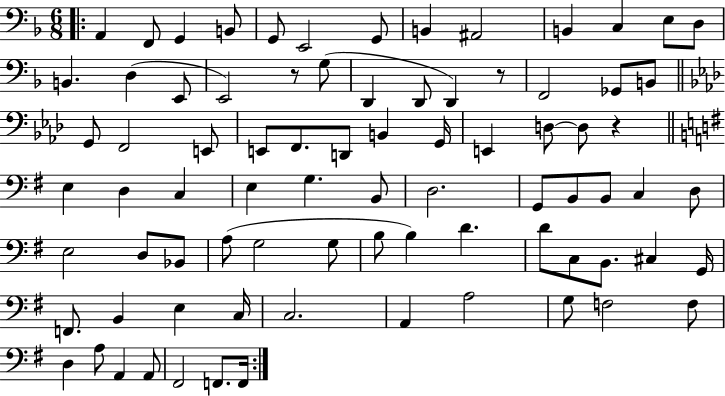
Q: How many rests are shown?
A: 3